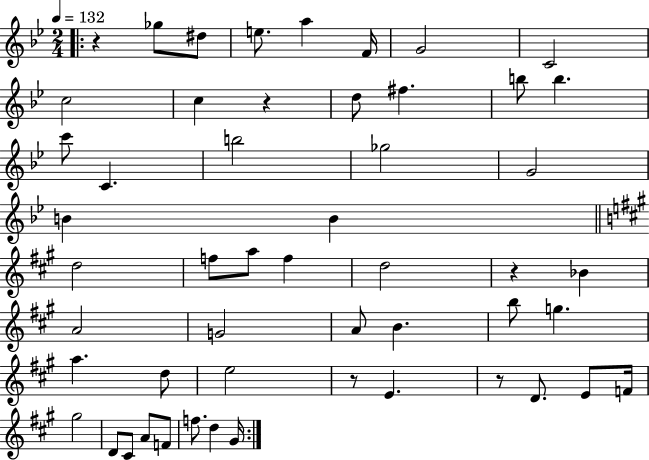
{
  \clef treble
  \numericTimeSignature
  \time 2/4
  \key bes \major
  \tempo 4 = 132
  \repeat volta 2 { \bar ".|:" r4 ges''8 dis''8 | e''8. a''4 f'16 | g'2 | c'2 | \break c''2 | c''4 r4 | d''8 fis''4. | b''8 b''4. | \break c'''8 c'4. | b''2 | ges''2 | g'2 | \break b'4 b'4 | \bar "||" \break \key a \major d''2 | f''8 a''8 f''4 | d''2 | r4 bes'4 | \break a'2 | g'2 | a'8 b'4. | b''8 g''4. | \break a''4. d''8 | e''2 | r8 e'4. | r8 d'8. e'8 f'16 | \break gis''2 | d'8 cis'8 a'8 f'8 | f''8. d''4 gis'16 | }
}